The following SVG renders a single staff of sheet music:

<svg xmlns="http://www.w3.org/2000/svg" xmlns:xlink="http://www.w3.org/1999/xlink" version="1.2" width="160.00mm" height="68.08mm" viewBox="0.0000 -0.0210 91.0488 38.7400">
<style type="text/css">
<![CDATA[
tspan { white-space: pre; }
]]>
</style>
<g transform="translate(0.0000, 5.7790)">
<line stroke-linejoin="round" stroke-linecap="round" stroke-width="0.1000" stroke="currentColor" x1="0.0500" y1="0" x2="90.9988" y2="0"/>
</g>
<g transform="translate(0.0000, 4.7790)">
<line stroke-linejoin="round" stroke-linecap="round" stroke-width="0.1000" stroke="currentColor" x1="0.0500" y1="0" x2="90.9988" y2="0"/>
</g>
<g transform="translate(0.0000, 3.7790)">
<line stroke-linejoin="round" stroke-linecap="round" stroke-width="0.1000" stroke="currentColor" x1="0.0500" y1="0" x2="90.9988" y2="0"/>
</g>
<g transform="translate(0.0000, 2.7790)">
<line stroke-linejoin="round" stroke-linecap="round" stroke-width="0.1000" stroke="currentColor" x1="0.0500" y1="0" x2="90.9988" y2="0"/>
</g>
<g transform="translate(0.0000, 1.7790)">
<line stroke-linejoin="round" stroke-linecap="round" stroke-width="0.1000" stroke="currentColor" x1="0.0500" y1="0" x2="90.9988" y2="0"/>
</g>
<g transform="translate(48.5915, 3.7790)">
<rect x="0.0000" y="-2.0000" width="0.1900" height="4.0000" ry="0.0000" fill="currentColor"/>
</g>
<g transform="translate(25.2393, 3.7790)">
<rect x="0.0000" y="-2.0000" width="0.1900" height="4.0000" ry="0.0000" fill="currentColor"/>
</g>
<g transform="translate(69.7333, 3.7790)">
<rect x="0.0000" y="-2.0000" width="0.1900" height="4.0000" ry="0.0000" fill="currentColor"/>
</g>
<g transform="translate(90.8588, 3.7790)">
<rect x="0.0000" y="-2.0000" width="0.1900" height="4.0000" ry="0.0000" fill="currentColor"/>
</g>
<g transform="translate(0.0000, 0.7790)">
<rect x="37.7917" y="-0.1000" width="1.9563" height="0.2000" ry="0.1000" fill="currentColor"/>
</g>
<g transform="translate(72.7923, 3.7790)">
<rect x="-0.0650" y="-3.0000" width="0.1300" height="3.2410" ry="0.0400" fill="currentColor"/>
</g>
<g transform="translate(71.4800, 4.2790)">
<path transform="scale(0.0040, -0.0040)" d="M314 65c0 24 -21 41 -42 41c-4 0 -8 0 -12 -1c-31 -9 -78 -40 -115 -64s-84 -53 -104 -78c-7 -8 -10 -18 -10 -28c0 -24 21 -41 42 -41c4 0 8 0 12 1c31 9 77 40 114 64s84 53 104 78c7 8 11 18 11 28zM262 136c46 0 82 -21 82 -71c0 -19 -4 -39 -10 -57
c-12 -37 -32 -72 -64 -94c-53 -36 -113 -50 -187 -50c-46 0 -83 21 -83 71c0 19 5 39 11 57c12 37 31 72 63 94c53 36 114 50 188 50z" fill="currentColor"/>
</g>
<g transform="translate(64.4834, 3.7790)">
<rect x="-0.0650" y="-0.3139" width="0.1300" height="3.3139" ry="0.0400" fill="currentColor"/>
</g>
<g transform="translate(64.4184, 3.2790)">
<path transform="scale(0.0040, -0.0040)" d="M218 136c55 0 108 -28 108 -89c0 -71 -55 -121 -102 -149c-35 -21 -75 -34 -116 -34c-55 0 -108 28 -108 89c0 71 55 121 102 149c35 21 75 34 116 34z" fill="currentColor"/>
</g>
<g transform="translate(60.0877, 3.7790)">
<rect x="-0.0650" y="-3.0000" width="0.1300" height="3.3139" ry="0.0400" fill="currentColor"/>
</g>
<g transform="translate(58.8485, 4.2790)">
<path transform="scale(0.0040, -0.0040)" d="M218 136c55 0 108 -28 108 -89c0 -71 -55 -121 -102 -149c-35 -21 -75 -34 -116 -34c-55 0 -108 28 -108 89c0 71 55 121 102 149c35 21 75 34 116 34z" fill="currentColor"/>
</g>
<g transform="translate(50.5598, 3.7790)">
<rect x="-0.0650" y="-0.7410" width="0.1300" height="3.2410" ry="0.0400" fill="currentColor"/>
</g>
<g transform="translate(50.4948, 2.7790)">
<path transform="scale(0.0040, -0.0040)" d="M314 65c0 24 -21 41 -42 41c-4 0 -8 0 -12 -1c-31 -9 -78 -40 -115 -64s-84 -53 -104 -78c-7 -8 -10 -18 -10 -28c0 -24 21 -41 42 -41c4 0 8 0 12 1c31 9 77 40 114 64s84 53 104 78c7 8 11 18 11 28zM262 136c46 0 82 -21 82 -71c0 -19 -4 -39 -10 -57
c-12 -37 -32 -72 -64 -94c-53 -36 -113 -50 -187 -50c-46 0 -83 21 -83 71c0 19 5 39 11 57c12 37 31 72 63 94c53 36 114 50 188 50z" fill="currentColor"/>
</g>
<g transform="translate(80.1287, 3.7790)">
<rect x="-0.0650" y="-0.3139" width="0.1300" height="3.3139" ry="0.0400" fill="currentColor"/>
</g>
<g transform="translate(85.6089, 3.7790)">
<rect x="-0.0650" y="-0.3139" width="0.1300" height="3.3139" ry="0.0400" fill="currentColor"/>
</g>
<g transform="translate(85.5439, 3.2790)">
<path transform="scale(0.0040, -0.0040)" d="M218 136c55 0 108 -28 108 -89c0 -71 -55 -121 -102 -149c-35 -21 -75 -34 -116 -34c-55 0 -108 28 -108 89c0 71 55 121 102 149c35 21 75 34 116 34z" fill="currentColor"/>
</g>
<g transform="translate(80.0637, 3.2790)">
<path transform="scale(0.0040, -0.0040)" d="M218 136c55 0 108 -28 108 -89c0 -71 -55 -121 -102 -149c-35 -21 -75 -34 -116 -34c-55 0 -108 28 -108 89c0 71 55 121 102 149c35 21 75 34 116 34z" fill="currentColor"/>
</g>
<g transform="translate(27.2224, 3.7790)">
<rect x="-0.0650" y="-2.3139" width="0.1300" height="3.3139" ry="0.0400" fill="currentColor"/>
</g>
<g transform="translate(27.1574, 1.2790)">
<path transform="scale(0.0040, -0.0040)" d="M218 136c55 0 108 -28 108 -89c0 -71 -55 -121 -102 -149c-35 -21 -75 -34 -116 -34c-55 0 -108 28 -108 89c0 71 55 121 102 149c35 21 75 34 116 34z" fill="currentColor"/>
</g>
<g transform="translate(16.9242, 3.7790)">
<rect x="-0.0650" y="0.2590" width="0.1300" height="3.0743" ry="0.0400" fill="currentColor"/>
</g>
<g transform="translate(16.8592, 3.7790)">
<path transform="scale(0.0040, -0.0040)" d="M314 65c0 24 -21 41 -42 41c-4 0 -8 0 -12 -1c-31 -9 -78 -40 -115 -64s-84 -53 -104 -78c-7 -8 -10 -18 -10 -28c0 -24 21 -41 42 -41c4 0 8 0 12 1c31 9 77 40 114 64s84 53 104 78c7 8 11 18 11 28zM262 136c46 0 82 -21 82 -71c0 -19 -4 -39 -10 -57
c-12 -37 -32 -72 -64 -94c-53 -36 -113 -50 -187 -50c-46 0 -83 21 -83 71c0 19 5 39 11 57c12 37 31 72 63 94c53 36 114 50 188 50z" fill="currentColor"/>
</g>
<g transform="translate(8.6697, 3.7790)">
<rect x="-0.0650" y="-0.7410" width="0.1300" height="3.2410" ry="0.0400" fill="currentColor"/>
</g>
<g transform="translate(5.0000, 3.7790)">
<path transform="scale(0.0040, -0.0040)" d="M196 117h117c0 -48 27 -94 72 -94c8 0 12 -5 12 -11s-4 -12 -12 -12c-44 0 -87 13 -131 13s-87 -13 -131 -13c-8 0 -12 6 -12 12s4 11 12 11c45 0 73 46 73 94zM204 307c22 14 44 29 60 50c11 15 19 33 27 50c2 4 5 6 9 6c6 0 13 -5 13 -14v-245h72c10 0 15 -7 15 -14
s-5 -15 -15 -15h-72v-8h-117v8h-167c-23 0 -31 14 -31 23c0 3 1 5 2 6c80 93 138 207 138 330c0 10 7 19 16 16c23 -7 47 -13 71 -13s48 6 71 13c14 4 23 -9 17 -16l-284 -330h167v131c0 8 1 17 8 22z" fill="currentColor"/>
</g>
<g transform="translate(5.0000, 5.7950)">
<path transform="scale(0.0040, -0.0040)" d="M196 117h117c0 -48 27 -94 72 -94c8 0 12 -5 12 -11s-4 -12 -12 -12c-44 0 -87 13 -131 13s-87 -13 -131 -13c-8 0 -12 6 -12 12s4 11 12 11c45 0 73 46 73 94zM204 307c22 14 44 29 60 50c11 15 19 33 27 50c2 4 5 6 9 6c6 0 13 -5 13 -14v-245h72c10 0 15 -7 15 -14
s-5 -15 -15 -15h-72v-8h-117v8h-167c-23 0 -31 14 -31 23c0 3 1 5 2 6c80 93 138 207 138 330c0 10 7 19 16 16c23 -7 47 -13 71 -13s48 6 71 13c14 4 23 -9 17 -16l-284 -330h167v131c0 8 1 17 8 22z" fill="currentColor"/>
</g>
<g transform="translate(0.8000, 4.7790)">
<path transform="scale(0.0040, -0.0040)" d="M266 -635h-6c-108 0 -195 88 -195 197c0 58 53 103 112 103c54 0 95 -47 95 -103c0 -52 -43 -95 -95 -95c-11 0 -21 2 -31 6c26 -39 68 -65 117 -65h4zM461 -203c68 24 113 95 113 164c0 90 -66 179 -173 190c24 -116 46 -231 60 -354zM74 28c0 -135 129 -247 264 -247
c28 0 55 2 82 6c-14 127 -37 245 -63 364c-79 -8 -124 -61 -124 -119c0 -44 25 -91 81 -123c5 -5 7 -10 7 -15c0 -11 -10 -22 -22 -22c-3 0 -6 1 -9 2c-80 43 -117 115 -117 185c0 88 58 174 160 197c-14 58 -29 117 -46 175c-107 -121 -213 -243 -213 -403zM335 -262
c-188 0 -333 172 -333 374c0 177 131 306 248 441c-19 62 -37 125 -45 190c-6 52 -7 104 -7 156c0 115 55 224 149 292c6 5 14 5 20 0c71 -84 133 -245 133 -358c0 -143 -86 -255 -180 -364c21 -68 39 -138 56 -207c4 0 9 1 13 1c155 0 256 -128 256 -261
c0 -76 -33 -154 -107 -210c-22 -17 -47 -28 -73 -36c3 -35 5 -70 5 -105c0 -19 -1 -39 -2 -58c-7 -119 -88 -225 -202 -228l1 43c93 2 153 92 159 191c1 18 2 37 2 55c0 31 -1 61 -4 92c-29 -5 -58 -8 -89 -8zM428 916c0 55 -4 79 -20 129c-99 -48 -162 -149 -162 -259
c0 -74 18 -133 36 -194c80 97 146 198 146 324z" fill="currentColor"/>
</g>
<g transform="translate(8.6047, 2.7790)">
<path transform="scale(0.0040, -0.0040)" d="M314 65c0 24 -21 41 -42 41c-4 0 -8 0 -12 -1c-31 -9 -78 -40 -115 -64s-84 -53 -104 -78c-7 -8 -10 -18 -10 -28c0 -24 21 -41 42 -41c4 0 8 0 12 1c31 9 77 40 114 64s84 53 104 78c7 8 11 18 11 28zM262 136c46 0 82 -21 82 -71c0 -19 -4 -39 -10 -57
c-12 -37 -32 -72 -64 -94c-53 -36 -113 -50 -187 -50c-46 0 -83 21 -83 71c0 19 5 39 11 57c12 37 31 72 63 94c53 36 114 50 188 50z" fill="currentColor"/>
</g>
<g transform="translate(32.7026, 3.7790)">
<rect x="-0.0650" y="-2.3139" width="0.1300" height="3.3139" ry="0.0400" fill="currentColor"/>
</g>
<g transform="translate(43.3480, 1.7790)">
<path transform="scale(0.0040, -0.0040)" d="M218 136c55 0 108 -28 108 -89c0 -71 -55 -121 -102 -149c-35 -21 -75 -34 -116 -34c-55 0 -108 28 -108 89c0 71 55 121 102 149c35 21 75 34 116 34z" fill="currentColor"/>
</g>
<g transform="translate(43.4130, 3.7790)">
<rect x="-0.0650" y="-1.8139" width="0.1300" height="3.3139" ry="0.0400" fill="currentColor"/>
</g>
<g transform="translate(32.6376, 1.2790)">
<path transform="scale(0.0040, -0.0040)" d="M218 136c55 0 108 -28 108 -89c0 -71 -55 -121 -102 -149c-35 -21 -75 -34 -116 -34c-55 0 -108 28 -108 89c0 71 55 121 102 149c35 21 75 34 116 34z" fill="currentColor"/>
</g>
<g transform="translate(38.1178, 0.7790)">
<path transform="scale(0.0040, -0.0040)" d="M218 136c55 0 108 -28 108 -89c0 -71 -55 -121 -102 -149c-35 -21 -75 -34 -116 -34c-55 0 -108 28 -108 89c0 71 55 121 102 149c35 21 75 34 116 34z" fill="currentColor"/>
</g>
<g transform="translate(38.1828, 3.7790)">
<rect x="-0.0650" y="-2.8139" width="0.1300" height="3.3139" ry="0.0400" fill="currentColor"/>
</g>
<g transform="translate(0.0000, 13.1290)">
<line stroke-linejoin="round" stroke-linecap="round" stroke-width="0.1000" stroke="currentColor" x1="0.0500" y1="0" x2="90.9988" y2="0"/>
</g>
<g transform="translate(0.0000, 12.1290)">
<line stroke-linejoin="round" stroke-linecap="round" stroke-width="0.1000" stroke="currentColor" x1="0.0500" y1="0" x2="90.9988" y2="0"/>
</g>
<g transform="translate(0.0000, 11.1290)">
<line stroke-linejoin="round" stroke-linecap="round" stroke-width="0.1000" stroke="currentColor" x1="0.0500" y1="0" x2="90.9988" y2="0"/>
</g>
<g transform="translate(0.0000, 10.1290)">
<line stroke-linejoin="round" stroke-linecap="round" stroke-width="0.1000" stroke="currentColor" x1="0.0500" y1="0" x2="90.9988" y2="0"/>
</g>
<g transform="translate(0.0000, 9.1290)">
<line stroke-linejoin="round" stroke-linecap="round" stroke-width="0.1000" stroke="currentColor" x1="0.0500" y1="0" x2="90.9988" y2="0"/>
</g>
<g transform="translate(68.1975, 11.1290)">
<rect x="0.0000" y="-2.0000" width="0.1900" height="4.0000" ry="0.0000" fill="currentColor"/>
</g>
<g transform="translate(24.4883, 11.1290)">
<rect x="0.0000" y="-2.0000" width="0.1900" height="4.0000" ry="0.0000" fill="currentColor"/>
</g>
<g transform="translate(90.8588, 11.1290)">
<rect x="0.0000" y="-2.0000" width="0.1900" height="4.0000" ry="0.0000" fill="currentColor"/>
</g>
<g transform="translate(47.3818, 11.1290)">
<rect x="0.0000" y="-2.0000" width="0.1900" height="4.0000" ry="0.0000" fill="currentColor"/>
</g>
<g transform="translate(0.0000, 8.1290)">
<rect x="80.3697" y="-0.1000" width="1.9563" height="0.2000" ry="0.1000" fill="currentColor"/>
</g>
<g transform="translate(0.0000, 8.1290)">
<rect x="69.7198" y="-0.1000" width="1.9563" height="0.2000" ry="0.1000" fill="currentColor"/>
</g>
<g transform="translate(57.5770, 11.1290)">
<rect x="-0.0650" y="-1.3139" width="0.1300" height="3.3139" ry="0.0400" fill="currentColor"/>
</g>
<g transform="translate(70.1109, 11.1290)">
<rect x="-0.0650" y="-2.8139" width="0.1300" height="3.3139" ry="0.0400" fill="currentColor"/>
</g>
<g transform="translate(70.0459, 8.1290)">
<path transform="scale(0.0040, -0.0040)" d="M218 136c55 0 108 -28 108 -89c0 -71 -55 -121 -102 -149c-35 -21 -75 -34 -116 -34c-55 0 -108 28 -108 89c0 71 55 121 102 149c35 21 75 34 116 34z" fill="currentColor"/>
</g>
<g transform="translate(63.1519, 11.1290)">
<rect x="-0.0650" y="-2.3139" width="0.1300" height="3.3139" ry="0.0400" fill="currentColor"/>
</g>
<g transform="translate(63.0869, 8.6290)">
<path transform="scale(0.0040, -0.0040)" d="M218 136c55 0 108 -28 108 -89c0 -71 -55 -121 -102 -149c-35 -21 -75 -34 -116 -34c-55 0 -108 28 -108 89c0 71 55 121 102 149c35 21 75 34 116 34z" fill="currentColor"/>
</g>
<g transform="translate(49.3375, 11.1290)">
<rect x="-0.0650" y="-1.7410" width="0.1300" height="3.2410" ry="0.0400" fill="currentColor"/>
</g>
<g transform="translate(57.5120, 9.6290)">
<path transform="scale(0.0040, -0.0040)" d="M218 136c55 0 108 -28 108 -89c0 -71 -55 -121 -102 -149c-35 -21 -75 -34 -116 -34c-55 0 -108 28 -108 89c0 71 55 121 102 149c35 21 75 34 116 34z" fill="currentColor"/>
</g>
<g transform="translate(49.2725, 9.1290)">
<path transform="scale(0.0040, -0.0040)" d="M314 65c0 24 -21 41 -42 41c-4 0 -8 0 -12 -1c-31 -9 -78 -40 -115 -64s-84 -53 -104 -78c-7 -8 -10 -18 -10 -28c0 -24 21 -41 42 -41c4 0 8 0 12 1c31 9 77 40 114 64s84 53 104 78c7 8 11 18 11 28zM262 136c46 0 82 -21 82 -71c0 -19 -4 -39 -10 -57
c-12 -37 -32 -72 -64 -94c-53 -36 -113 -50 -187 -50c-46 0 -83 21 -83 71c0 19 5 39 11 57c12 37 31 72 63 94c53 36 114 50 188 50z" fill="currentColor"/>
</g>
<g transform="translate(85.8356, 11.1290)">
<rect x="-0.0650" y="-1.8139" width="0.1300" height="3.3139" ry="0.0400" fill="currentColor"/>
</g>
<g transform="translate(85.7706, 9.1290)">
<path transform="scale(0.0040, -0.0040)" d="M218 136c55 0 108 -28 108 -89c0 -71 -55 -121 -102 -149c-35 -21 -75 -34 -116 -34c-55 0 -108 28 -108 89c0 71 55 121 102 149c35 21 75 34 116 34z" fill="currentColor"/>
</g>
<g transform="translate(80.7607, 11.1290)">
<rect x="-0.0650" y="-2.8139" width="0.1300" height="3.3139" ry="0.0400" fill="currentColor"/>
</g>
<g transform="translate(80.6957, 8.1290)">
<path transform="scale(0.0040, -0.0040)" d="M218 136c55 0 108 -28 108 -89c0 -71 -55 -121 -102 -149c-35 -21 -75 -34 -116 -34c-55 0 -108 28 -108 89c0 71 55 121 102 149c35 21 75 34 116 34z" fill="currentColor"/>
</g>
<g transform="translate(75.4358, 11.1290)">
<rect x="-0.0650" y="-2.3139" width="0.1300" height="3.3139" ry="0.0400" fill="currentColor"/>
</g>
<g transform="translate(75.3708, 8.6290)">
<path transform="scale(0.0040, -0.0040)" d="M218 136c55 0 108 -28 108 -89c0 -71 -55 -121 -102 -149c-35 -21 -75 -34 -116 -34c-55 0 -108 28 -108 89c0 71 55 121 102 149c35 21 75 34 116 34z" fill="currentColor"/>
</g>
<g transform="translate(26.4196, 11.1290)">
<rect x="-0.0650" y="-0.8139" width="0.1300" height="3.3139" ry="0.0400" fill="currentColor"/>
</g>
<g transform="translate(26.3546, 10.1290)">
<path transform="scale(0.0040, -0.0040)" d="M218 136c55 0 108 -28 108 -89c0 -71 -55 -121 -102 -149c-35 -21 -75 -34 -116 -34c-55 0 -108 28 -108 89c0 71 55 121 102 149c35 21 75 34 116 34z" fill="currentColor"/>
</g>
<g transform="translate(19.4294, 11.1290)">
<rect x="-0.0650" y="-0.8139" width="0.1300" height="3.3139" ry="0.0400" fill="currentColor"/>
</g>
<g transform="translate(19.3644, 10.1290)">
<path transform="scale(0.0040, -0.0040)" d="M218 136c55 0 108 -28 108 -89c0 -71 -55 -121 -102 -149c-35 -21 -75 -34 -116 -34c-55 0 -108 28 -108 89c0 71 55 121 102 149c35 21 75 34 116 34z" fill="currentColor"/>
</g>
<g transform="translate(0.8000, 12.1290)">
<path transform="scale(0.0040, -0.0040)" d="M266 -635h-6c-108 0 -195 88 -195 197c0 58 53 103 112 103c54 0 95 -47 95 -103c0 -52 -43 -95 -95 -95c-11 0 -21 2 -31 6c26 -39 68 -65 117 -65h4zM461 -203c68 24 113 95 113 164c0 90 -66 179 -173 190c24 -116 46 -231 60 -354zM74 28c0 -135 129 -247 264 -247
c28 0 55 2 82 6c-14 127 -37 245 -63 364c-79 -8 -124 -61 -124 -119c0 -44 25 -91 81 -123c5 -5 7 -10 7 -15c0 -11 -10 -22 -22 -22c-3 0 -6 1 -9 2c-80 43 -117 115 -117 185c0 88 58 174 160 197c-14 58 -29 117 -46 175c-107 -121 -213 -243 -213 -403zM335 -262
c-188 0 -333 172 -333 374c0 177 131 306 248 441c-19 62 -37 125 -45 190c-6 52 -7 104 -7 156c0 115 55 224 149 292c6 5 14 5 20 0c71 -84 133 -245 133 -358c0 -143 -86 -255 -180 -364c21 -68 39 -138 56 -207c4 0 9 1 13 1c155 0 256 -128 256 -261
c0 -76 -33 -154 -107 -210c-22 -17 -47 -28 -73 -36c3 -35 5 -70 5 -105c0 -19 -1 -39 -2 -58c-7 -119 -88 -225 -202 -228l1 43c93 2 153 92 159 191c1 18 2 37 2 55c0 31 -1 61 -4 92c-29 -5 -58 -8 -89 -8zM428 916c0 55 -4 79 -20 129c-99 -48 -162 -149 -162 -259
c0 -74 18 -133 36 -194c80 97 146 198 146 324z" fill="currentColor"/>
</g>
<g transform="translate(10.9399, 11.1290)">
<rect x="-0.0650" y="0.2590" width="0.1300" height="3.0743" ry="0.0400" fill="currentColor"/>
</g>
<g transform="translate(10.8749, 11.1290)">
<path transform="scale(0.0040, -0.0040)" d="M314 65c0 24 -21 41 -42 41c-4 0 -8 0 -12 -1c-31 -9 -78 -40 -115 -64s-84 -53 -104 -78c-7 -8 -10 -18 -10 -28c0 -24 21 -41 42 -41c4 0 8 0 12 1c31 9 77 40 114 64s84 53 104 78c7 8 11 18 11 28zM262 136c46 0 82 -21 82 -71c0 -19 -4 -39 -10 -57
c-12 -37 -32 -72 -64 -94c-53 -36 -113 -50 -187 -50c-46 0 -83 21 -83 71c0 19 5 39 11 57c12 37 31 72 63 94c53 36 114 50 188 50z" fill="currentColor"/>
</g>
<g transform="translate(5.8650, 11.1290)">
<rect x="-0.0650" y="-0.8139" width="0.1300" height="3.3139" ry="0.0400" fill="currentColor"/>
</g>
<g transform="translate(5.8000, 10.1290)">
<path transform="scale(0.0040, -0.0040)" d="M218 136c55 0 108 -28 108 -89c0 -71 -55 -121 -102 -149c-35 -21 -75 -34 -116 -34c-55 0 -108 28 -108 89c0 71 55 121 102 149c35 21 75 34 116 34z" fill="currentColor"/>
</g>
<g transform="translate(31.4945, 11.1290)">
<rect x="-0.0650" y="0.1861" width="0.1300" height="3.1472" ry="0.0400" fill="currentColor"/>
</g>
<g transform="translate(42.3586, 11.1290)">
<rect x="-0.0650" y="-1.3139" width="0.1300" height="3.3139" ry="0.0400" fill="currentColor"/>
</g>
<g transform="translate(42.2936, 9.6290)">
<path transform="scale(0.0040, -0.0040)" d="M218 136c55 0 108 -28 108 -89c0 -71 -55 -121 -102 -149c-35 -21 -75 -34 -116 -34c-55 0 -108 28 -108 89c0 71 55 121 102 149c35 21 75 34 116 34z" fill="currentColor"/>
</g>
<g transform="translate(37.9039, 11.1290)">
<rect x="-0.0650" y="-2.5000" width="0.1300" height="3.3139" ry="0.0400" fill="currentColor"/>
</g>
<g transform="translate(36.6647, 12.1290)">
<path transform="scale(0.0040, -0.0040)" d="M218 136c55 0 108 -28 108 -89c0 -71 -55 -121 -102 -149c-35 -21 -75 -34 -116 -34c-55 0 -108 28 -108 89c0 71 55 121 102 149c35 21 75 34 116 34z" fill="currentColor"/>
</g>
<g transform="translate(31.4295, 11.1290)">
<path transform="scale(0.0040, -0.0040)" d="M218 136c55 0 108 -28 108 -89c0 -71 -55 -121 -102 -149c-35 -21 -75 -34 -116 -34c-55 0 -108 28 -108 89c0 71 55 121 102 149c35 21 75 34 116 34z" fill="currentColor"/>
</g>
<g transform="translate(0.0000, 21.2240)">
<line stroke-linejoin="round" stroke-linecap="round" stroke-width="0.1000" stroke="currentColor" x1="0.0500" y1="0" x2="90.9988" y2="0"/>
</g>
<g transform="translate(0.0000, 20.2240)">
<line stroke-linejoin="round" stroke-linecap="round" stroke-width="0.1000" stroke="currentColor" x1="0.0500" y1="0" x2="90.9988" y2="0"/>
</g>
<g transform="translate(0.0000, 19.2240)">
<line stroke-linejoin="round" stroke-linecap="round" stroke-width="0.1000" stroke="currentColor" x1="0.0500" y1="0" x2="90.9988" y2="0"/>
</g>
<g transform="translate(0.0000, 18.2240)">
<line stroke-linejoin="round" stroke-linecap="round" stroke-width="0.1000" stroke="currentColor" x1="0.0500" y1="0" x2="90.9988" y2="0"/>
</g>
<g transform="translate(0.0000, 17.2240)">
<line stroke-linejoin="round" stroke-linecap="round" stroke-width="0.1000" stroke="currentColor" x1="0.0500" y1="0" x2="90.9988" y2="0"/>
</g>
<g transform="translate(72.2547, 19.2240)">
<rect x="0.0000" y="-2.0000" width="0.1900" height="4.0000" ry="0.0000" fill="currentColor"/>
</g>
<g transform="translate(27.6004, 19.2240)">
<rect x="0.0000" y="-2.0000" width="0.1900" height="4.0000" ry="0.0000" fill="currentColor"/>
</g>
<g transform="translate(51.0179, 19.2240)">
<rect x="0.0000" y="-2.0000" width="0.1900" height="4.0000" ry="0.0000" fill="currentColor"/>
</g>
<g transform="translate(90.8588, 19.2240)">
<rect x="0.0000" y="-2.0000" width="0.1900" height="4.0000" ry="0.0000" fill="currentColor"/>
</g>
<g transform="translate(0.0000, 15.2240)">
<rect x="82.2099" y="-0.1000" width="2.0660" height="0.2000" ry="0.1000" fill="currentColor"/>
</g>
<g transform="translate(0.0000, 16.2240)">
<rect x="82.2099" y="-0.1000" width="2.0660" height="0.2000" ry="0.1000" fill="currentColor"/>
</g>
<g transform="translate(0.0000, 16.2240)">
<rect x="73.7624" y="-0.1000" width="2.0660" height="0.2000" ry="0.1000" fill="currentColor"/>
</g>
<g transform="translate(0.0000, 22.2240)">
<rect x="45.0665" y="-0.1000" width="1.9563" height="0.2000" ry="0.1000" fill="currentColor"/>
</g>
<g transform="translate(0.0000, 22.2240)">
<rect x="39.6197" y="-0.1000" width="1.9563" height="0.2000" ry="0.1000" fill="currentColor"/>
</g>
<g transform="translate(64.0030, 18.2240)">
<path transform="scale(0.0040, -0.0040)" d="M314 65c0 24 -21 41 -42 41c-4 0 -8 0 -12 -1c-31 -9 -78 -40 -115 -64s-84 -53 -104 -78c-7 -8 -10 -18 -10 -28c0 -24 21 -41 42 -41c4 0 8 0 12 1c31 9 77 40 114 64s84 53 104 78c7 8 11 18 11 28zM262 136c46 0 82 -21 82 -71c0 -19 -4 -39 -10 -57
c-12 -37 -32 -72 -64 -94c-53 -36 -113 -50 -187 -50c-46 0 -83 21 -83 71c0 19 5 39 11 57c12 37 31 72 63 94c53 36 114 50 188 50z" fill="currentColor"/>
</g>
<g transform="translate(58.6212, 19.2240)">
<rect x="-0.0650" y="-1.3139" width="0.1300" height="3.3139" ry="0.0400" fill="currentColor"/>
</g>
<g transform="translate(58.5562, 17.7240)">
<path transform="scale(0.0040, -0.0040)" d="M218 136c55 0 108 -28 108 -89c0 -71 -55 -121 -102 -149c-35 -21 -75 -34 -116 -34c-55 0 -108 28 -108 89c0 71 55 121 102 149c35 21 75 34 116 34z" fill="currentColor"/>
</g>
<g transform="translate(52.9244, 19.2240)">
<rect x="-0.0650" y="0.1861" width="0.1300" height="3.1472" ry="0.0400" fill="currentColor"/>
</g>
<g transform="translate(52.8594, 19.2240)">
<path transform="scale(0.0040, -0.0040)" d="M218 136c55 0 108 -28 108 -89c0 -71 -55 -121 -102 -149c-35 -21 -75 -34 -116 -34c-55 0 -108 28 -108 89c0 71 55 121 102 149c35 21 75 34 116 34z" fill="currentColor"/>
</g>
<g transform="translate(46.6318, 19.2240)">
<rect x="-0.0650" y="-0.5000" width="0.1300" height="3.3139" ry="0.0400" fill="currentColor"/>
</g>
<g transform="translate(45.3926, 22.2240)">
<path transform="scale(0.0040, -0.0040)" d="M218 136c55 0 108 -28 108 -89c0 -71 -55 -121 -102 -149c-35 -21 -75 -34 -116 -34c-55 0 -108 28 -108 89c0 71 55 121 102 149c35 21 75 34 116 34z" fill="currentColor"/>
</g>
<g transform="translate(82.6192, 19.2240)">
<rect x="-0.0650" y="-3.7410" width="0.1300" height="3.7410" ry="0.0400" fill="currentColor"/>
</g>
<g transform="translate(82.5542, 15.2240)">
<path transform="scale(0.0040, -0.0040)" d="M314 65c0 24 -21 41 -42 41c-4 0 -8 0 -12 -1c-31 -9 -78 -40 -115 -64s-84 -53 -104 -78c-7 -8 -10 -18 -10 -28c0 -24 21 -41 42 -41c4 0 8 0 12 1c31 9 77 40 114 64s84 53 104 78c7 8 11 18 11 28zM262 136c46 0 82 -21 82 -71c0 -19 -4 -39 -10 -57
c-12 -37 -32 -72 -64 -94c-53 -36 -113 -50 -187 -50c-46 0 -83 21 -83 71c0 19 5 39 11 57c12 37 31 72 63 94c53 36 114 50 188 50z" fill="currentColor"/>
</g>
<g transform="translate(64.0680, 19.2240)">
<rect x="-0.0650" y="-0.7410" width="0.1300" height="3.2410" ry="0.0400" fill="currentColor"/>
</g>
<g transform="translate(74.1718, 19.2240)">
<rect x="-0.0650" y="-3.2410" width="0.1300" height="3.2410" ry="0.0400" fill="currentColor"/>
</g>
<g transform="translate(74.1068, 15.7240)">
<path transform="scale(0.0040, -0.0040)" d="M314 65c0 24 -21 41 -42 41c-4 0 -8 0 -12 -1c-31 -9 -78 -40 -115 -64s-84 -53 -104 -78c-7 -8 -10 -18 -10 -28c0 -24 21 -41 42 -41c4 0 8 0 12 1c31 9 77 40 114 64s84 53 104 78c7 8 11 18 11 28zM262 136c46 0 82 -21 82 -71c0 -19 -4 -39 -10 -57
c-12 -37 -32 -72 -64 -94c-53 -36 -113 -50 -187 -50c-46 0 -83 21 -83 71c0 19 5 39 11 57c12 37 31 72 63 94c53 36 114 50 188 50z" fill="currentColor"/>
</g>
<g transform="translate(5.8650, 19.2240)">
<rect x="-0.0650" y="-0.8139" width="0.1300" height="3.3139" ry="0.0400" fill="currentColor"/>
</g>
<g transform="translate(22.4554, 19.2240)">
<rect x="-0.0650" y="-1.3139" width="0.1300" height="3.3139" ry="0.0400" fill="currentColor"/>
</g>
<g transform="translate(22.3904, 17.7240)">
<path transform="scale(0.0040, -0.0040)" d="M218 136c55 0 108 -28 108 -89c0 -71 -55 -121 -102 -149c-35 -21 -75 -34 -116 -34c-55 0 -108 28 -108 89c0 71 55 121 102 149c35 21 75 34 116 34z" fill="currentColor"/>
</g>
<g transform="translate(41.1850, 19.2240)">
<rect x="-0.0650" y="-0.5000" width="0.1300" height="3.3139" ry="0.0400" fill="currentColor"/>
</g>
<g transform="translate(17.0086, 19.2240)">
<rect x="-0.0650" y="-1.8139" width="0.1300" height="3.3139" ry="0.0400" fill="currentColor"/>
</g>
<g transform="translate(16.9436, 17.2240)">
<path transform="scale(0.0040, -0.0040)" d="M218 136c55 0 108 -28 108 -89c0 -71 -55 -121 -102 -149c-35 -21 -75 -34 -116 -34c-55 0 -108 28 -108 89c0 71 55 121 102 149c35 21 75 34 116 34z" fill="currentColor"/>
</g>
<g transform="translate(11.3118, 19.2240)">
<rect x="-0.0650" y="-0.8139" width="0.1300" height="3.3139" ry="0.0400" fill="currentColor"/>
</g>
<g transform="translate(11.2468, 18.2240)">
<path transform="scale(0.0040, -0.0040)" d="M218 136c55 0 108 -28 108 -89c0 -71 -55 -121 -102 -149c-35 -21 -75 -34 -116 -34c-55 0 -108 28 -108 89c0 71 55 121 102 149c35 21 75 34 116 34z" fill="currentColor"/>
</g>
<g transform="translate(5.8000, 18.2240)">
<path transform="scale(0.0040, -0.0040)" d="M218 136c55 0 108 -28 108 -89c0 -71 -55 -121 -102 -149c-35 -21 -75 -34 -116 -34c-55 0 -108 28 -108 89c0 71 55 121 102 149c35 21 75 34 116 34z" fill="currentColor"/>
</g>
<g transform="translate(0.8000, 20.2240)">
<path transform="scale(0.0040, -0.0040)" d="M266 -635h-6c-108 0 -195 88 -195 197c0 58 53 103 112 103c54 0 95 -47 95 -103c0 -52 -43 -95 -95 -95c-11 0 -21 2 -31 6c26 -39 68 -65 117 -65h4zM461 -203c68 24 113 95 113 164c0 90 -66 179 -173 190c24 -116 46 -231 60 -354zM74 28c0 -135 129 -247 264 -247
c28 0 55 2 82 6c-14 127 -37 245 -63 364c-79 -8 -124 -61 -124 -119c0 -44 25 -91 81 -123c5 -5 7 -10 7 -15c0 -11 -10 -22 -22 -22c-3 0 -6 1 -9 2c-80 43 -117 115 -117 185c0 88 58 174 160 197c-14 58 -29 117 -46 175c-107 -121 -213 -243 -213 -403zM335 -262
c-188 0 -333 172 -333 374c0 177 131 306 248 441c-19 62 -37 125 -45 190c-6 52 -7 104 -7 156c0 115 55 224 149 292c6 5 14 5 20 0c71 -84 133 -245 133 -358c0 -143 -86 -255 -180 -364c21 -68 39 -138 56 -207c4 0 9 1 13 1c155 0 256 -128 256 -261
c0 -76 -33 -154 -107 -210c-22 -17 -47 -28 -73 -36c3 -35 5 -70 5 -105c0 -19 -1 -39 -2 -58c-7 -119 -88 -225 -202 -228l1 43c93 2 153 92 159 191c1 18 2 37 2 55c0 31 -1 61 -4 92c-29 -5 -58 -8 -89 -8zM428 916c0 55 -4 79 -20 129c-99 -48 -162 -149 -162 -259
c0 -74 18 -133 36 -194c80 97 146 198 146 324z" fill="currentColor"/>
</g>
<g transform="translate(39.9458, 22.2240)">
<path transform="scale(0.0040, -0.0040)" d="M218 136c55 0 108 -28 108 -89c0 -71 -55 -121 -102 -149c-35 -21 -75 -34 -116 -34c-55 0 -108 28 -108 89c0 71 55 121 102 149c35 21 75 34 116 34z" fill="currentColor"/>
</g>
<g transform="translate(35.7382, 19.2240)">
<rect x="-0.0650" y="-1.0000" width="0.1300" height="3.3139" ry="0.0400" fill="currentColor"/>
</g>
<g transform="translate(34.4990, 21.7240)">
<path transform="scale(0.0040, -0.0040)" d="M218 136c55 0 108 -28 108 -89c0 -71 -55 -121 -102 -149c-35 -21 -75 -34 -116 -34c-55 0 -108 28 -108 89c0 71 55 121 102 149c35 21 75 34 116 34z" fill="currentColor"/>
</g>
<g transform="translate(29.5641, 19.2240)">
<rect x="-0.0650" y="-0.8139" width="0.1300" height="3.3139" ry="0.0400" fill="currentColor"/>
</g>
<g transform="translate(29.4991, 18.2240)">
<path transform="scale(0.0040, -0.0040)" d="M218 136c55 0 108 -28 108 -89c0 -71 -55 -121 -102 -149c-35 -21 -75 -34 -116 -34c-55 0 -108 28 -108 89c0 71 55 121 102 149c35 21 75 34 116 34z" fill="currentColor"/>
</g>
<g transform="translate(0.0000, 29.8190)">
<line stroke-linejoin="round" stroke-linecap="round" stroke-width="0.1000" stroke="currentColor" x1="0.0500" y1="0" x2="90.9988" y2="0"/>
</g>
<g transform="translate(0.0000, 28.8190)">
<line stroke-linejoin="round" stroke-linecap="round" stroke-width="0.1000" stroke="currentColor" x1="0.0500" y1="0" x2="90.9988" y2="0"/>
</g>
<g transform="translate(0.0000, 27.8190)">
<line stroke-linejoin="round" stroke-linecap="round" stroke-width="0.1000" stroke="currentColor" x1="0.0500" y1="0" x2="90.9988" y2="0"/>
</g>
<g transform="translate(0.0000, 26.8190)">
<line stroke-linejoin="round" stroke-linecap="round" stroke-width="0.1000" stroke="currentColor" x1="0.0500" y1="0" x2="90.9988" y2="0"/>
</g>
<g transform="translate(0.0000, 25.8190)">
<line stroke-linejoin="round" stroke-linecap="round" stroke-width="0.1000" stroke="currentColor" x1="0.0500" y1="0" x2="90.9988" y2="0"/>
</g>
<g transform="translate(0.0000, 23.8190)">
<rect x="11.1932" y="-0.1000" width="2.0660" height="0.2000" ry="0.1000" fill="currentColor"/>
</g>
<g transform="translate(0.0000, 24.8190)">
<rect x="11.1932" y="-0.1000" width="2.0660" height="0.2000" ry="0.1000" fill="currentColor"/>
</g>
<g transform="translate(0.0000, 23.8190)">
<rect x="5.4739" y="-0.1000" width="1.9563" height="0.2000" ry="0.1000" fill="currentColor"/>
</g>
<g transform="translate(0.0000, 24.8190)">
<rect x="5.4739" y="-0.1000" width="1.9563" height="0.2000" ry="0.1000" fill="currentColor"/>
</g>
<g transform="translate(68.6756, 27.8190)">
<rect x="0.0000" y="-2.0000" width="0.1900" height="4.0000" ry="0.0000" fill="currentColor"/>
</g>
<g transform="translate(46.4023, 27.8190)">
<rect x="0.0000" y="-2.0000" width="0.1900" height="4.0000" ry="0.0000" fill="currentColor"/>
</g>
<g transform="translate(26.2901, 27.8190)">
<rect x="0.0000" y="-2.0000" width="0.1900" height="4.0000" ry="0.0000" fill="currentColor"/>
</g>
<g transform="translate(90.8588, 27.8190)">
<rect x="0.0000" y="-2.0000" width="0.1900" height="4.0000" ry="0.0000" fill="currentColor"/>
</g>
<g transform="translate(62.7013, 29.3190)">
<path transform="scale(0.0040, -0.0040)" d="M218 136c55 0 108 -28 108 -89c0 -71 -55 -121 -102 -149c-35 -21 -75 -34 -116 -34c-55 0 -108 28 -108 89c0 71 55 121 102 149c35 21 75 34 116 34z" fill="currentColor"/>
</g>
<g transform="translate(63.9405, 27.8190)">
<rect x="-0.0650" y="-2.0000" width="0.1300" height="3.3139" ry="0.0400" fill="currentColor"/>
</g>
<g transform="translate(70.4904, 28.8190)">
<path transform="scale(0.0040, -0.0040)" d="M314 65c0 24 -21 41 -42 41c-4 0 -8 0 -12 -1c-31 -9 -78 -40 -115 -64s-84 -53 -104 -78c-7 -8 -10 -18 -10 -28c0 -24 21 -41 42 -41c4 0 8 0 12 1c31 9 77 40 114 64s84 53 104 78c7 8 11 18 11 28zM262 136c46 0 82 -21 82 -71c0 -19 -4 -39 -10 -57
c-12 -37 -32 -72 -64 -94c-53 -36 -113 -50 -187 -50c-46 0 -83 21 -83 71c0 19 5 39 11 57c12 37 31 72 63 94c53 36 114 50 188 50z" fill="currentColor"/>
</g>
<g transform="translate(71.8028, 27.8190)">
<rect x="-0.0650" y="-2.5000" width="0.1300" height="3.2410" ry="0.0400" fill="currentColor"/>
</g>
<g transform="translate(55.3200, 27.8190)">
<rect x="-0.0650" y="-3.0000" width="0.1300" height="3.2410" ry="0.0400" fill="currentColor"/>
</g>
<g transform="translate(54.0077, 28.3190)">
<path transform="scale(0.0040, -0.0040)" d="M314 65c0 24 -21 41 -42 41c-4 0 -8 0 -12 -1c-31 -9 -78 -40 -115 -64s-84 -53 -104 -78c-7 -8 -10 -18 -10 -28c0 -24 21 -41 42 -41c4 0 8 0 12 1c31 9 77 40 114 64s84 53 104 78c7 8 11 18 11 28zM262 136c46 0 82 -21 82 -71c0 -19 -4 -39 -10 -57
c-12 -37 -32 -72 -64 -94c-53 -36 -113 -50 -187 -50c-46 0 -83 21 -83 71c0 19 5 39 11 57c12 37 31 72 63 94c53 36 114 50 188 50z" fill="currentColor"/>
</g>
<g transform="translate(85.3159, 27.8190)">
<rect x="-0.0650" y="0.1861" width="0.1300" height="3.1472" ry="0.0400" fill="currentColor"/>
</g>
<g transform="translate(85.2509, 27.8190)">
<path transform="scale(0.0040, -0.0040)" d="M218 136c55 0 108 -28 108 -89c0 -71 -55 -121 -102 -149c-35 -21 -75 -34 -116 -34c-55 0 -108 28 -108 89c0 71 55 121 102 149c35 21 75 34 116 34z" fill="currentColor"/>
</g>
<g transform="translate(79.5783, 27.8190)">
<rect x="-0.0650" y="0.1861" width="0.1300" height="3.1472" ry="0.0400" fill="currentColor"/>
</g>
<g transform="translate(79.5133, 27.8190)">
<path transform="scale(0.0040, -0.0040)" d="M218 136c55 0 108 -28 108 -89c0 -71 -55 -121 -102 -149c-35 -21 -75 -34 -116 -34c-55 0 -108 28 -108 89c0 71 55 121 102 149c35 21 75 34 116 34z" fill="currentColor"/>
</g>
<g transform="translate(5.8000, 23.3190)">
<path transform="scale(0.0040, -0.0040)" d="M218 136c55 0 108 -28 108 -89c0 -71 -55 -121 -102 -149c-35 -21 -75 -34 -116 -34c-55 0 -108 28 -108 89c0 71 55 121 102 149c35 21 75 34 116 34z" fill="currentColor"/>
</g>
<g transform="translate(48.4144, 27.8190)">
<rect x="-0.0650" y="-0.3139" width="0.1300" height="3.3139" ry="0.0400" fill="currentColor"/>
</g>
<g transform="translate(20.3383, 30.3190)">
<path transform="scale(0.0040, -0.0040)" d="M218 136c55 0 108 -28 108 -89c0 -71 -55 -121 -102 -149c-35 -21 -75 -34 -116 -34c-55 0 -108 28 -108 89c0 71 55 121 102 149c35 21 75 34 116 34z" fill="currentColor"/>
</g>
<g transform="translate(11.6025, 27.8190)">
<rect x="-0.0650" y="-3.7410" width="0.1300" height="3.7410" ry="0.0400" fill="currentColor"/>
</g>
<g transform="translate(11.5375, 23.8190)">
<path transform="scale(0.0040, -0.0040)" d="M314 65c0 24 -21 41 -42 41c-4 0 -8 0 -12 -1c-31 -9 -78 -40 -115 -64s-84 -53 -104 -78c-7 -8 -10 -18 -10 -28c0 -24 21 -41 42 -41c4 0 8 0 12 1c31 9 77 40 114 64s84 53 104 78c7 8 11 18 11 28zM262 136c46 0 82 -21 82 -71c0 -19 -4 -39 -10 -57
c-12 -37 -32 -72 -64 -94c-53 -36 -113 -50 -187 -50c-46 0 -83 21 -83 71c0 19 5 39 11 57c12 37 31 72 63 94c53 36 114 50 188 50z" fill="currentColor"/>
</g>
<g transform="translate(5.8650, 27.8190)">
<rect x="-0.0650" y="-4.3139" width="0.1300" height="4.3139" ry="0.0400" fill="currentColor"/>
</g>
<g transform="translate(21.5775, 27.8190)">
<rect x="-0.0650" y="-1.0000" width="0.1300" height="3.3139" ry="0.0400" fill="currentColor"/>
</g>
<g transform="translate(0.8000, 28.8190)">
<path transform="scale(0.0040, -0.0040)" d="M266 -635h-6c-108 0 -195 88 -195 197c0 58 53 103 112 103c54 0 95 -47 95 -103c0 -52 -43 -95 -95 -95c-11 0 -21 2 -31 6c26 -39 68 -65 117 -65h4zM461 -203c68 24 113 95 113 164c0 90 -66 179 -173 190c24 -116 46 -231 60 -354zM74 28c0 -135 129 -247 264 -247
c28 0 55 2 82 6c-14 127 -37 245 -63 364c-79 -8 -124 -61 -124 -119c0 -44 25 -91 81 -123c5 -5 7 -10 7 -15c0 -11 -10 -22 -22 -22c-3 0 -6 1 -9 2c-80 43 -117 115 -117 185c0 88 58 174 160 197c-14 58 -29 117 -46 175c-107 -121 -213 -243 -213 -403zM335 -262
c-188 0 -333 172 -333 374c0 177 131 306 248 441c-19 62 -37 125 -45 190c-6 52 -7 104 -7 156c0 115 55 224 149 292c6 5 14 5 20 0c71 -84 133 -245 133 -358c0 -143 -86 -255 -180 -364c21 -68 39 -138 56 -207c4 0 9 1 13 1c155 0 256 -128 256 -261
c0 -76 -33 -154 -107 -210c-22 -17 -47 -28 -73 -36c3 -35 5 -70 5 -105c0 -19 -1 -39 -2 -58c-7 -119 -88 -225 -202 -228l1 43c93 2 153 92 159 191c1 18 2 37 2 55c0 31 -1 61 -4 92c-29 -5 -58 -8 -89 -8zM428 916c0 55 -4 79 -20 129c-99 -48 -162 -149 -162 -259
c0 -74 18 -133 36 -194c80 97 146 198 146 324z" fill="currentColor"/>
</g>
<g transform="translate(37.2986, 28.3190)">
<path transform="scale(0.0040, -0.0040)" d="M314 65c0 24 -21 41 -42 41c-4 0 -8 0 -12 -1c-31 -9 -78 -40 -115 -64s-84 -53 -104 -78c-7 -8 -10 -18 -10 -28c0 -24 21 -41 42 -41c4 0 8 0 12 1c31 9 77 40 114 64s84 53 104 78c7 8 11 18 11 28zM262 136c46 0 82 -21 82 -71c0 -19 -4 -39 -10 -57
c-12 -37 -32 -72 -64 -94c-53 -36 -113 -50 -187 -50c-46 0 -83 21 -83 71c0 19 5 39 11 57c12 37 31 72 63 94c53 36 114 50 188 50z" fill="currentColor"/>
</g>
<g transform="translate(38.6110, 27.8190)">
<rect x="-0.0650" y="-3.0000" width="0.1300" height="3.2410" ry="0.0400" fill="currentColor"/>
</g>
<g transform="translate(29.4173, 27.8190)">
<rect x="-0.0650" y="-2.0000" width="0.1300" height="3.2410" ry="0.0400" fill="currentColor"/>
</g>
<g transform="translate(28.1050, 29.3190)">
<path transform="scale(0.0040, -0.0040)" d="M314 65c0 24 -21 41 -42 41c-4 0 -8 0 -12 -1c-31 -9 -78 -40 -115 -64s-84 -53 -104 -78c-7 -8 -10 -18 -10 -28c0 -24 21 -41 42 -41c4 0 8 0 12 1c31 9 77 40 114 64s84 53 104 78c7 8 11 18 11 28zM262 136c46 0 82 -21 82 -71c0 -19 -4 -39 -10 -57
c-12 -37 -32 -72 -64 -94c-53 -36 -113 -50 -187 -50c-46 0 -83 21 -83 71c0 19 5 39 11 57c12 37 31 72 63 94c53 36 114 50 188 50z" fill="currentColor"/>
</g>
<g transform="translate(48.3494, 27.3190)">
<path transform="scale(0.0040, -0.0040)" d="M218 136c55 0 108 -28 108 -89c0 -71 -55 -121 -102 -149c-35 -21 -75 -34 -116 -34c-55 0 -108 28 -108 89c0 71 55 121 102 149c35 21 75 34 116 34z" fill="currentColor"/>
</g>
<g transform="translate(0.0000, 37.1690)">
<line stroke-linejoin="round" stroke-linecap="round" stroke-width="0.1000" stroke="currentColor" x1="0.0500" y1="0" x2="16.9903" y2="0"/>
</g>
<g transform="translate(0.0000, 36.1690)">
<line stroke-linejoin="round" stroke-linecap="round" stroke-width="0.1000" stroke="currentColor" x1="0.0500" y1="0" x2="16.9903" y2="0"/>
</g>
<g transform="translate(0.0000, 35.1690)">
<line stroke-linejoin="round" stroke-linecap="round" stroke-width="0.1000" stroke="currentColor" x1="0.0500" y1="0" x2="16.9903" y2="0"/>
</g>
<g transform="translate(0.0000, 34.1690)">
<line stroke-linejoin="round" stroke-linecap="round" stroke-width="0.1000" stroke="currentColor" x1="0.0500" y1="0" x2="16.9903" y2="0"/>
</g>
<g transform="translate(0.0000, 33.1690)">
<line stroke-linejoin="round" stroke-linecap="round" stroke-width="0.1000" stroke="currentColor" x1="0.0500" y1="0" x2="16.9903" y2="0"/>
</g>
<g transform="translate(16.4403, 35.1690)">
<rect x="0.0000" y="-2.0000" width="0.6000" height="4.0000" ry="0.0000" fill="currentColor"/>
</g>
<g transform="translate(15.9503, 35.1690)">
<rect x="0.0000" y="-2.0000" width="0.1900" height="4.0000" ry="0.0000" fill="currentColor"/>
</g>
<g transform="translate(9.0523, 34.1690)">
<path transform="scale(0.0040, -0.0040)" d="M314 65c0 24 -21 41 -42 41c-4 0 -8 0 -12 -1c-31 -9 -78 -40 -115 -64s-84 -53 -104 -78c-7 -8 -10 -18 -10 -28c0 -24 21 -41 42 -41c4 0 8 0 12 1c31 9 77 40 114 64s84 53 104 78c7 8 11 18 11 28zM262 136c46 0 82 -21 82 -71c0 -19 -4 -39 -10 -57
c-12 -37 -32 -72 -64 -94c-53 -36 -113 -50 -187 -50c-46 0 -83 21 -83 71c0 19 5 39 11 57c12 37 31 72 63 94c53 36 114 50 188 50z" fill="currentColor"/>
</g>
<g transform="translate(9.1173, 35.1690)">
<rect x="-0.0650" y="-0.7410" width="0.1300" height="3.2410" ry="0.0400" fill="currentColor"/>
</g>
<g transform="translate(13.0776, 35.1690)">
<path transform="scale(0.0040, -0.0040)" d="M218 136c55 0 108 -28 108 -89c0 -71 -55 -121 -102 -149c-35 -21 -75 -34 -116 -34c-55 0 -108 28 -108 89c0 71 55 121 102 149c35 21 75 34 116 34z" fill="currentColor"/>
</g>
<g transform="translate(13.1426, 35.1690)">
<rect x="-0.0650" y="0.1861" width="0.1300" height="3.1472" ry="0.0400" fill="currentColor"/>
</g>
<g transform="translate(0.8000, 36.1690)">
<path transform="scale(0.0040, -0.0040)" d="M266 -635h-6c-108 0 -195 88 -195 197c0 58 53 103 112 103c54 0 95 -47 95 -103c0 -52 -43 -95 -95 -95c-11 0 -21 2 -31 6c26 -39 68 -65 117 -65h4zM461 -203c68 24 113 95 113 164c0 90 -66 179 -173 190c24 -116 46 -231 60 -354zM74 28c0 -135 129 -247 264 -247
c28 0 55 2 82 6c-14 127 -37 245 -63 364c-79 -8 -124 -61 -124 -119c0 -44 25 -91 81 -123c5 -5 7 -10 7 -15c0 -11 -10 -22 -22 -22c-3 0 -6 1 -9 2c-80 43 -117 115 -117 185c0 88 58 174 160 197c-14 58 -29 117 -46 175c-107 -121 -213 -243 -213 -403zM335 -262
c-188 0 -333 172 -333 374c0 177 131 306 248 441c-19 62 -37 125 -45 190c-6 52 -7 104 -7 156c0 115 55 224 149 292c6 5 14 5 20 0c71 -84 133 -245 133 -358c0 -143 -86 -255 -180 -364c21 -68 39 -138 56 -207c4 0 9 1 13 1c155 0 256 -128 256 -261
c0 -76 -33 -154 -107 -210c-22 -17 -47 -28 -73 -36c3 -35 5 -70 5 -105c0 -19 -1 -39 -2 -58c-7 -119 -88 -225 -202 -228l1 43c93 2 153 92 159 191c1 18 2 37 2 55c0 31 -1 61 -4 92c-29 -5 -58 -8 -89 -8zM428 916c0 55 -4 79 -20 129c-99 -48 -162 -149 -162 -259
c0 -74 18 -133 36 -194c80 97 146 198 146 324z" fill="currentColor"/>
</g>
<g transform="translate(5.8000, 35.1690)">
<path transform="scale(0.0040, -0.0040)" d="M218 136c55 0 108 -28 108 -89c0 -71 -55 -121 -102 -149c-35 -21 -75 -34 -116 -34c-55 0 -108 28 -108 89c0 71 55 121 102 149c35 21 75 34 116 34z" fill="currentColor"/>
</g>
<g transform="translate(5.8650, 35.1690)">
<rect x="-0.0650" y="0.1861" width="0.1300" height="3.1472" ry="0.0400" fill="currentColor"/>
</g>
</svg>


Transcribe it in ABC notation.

X:1
T:
M:4/4
L:1/8
K:C
d4 B4 | g2 g2 a2 f2 | d4 A2 c2 | A4 c2 c2 |
d2 B4 d2 | d2 B2 G2 e2 | f4 e2 g2 | a2 g2 a2 f2 |
d2 d2 f2 e2 | d2 D2 C2 C2 | B2 e2 d4 | b4 c'4 |
d'2 c'4 D2 | F4 A4 | c2 A4 F2 | G4 B2 B2 |
B2 d4 B2 |]